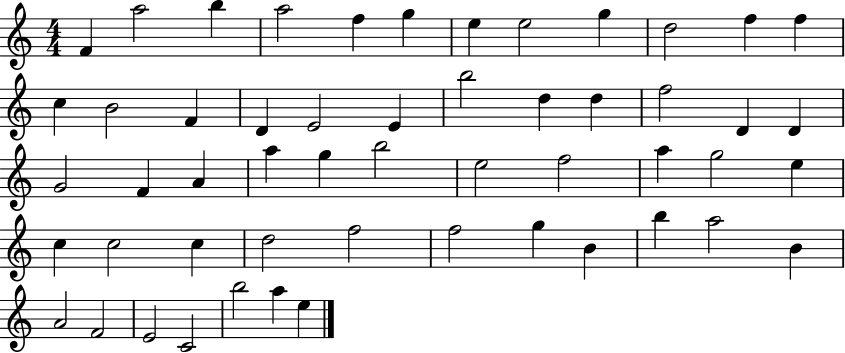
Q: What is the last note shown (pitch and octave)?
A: E5